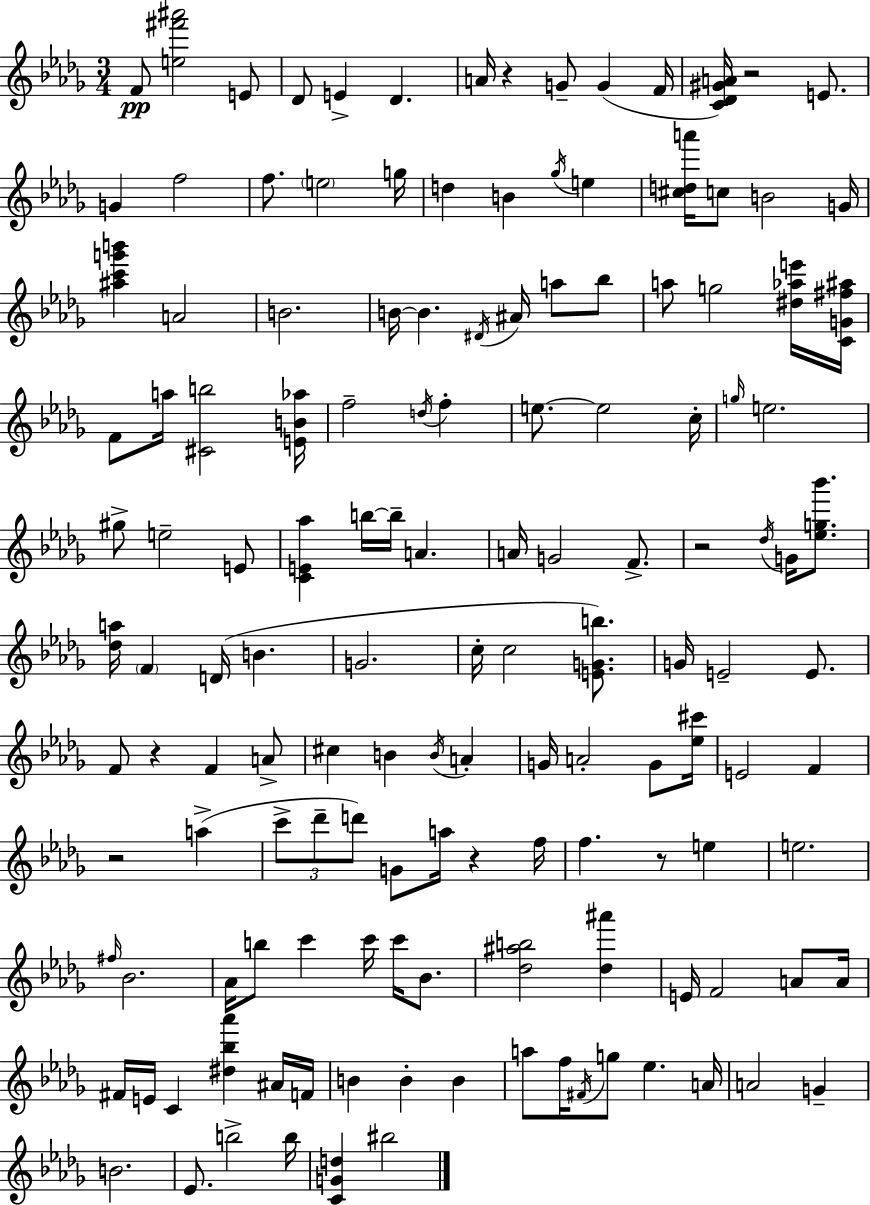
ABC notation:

X:1
T:
M:3/4
L:1/8
K:Bbm
!pp!F [=e^f'^a']4 =E | D !accent!=E2 D3 | =A/2 z2 !tenuto!=G (=G2 F/2 | [CD^G=A]/2) z4 =E3/2 |
=G2 f4 | f3/2 =e4 =g/2 | =d2 =B2 {/g/2} =e2 | [^c=d=a']/2 =c =B4 =G/2 |
[^ac'=g'=b']2 =A4 | =B6 | =B/2- =B3 {/^D/2} ^A/2 =a _b | =a =g4 [^d_a=e']/2 [C=G^f^a]/2 |
F =a/2 [^C=b]4 [=E=B_a]/2 | !tenuto!f4 {/=d/2} .f2 | =e3/2- =e4 .c/2 | {=g/2} =e6 |
!accent!^g !tenuto!=e4 =E | [C=Ea]2 =b/2- !tenuto!=b/2 =A3 | =A/2 =G4 !accent!F3/2 | z4 {/d/2} =G/2 [e=gb']3/2 |
[d=a]/2 F2 (=D/2 =B3 | =G6 | .c/2 c4 [=E=G=b]3/2) | =G/2 !tenuto!=E4 =E3/2 |
F z2 F2 !accent!=A | ^c2 =B2 {/=B/2} .=A2 | =G/2 .=A4 =G [e^c']/2 | =E4 F2 |
z4 (!accent!=a2 | (3!accent!c' !tenuto!d' =d') =G =a/2 z2 f/2 | f3 z =e2 | =e6 |
{^f/2} B6 | A/2 =b c'2 c'/2 c'/2 _B3/2 | [d^a=b]4 [d^a']2 | =E/2 F4 =A =A/2 |
^F/2 =E/2 C2 [^dba']2 ^A/2 =F/2 | =B2 .=B2 =B2 | =a f/2 {/^F/2} =g e3 =A/2 | =A4 !tenuto!=G2 |
=B6 | E3/2 !accent!=b4 =b/2 | [C=G=d]2 ^b4 |]